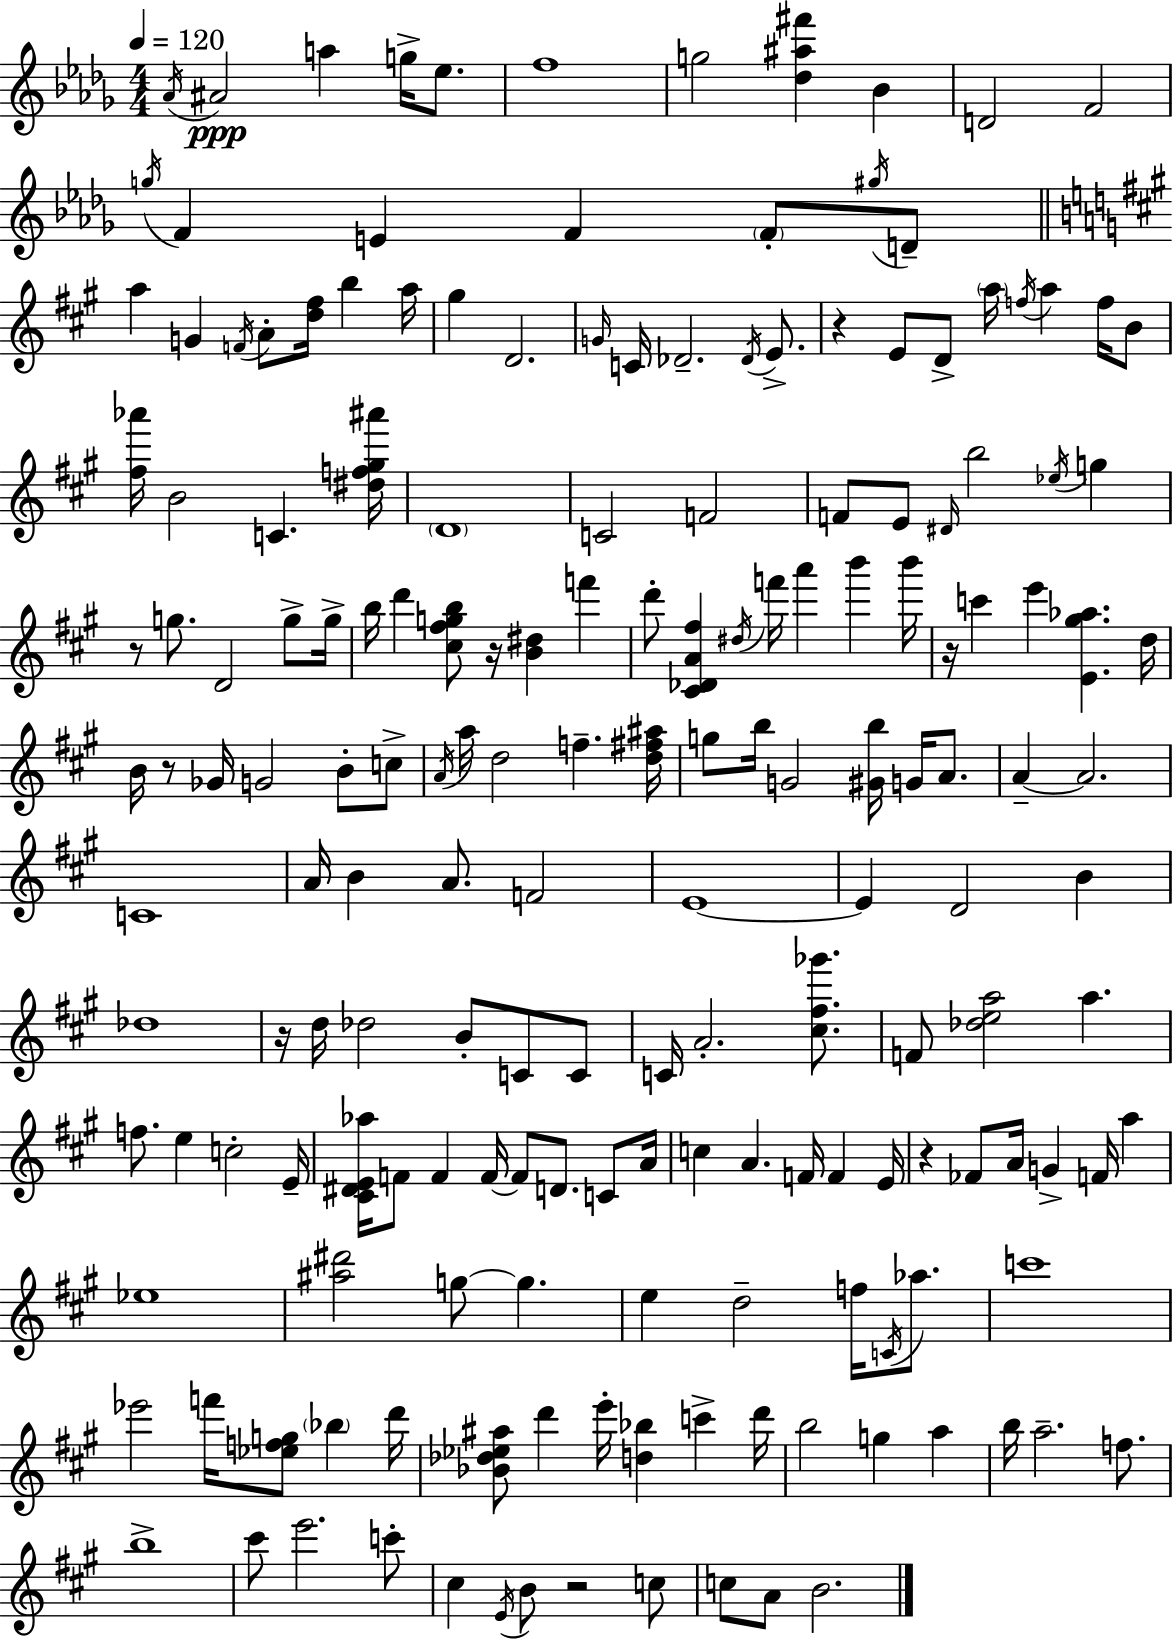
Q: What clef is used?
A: treble